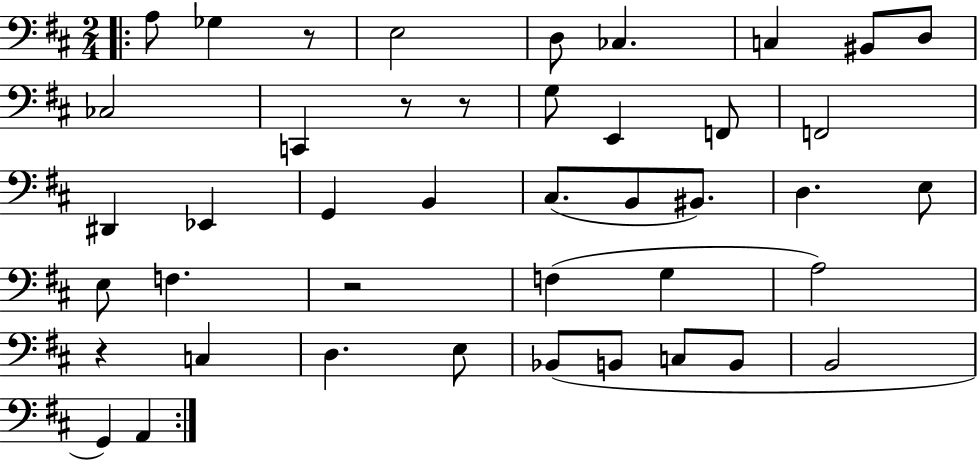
{
  \clef bass
  \numericTimeSignature
  \time 2/4
  \key d \major
  \repeat volta 2 { \bar ".|:" a8 ges4 r8 | e2 | d8 ces4. | c4 bis,8 d8 | \break ces2 | c,4 r8 r8 | g8 e,4 f,8 | f,2 | \break dis,4 ees,4 | g,4 b,4 | cis8.( b,8 bis,8.) | d4. e8 | \break e8 f4. | r2 | f4( g4 | a2) | \break r4 c4 | d4. e8 | bes,8( b,8 c8 b,8 | b,2 | \break g,4) a,4 | }
}